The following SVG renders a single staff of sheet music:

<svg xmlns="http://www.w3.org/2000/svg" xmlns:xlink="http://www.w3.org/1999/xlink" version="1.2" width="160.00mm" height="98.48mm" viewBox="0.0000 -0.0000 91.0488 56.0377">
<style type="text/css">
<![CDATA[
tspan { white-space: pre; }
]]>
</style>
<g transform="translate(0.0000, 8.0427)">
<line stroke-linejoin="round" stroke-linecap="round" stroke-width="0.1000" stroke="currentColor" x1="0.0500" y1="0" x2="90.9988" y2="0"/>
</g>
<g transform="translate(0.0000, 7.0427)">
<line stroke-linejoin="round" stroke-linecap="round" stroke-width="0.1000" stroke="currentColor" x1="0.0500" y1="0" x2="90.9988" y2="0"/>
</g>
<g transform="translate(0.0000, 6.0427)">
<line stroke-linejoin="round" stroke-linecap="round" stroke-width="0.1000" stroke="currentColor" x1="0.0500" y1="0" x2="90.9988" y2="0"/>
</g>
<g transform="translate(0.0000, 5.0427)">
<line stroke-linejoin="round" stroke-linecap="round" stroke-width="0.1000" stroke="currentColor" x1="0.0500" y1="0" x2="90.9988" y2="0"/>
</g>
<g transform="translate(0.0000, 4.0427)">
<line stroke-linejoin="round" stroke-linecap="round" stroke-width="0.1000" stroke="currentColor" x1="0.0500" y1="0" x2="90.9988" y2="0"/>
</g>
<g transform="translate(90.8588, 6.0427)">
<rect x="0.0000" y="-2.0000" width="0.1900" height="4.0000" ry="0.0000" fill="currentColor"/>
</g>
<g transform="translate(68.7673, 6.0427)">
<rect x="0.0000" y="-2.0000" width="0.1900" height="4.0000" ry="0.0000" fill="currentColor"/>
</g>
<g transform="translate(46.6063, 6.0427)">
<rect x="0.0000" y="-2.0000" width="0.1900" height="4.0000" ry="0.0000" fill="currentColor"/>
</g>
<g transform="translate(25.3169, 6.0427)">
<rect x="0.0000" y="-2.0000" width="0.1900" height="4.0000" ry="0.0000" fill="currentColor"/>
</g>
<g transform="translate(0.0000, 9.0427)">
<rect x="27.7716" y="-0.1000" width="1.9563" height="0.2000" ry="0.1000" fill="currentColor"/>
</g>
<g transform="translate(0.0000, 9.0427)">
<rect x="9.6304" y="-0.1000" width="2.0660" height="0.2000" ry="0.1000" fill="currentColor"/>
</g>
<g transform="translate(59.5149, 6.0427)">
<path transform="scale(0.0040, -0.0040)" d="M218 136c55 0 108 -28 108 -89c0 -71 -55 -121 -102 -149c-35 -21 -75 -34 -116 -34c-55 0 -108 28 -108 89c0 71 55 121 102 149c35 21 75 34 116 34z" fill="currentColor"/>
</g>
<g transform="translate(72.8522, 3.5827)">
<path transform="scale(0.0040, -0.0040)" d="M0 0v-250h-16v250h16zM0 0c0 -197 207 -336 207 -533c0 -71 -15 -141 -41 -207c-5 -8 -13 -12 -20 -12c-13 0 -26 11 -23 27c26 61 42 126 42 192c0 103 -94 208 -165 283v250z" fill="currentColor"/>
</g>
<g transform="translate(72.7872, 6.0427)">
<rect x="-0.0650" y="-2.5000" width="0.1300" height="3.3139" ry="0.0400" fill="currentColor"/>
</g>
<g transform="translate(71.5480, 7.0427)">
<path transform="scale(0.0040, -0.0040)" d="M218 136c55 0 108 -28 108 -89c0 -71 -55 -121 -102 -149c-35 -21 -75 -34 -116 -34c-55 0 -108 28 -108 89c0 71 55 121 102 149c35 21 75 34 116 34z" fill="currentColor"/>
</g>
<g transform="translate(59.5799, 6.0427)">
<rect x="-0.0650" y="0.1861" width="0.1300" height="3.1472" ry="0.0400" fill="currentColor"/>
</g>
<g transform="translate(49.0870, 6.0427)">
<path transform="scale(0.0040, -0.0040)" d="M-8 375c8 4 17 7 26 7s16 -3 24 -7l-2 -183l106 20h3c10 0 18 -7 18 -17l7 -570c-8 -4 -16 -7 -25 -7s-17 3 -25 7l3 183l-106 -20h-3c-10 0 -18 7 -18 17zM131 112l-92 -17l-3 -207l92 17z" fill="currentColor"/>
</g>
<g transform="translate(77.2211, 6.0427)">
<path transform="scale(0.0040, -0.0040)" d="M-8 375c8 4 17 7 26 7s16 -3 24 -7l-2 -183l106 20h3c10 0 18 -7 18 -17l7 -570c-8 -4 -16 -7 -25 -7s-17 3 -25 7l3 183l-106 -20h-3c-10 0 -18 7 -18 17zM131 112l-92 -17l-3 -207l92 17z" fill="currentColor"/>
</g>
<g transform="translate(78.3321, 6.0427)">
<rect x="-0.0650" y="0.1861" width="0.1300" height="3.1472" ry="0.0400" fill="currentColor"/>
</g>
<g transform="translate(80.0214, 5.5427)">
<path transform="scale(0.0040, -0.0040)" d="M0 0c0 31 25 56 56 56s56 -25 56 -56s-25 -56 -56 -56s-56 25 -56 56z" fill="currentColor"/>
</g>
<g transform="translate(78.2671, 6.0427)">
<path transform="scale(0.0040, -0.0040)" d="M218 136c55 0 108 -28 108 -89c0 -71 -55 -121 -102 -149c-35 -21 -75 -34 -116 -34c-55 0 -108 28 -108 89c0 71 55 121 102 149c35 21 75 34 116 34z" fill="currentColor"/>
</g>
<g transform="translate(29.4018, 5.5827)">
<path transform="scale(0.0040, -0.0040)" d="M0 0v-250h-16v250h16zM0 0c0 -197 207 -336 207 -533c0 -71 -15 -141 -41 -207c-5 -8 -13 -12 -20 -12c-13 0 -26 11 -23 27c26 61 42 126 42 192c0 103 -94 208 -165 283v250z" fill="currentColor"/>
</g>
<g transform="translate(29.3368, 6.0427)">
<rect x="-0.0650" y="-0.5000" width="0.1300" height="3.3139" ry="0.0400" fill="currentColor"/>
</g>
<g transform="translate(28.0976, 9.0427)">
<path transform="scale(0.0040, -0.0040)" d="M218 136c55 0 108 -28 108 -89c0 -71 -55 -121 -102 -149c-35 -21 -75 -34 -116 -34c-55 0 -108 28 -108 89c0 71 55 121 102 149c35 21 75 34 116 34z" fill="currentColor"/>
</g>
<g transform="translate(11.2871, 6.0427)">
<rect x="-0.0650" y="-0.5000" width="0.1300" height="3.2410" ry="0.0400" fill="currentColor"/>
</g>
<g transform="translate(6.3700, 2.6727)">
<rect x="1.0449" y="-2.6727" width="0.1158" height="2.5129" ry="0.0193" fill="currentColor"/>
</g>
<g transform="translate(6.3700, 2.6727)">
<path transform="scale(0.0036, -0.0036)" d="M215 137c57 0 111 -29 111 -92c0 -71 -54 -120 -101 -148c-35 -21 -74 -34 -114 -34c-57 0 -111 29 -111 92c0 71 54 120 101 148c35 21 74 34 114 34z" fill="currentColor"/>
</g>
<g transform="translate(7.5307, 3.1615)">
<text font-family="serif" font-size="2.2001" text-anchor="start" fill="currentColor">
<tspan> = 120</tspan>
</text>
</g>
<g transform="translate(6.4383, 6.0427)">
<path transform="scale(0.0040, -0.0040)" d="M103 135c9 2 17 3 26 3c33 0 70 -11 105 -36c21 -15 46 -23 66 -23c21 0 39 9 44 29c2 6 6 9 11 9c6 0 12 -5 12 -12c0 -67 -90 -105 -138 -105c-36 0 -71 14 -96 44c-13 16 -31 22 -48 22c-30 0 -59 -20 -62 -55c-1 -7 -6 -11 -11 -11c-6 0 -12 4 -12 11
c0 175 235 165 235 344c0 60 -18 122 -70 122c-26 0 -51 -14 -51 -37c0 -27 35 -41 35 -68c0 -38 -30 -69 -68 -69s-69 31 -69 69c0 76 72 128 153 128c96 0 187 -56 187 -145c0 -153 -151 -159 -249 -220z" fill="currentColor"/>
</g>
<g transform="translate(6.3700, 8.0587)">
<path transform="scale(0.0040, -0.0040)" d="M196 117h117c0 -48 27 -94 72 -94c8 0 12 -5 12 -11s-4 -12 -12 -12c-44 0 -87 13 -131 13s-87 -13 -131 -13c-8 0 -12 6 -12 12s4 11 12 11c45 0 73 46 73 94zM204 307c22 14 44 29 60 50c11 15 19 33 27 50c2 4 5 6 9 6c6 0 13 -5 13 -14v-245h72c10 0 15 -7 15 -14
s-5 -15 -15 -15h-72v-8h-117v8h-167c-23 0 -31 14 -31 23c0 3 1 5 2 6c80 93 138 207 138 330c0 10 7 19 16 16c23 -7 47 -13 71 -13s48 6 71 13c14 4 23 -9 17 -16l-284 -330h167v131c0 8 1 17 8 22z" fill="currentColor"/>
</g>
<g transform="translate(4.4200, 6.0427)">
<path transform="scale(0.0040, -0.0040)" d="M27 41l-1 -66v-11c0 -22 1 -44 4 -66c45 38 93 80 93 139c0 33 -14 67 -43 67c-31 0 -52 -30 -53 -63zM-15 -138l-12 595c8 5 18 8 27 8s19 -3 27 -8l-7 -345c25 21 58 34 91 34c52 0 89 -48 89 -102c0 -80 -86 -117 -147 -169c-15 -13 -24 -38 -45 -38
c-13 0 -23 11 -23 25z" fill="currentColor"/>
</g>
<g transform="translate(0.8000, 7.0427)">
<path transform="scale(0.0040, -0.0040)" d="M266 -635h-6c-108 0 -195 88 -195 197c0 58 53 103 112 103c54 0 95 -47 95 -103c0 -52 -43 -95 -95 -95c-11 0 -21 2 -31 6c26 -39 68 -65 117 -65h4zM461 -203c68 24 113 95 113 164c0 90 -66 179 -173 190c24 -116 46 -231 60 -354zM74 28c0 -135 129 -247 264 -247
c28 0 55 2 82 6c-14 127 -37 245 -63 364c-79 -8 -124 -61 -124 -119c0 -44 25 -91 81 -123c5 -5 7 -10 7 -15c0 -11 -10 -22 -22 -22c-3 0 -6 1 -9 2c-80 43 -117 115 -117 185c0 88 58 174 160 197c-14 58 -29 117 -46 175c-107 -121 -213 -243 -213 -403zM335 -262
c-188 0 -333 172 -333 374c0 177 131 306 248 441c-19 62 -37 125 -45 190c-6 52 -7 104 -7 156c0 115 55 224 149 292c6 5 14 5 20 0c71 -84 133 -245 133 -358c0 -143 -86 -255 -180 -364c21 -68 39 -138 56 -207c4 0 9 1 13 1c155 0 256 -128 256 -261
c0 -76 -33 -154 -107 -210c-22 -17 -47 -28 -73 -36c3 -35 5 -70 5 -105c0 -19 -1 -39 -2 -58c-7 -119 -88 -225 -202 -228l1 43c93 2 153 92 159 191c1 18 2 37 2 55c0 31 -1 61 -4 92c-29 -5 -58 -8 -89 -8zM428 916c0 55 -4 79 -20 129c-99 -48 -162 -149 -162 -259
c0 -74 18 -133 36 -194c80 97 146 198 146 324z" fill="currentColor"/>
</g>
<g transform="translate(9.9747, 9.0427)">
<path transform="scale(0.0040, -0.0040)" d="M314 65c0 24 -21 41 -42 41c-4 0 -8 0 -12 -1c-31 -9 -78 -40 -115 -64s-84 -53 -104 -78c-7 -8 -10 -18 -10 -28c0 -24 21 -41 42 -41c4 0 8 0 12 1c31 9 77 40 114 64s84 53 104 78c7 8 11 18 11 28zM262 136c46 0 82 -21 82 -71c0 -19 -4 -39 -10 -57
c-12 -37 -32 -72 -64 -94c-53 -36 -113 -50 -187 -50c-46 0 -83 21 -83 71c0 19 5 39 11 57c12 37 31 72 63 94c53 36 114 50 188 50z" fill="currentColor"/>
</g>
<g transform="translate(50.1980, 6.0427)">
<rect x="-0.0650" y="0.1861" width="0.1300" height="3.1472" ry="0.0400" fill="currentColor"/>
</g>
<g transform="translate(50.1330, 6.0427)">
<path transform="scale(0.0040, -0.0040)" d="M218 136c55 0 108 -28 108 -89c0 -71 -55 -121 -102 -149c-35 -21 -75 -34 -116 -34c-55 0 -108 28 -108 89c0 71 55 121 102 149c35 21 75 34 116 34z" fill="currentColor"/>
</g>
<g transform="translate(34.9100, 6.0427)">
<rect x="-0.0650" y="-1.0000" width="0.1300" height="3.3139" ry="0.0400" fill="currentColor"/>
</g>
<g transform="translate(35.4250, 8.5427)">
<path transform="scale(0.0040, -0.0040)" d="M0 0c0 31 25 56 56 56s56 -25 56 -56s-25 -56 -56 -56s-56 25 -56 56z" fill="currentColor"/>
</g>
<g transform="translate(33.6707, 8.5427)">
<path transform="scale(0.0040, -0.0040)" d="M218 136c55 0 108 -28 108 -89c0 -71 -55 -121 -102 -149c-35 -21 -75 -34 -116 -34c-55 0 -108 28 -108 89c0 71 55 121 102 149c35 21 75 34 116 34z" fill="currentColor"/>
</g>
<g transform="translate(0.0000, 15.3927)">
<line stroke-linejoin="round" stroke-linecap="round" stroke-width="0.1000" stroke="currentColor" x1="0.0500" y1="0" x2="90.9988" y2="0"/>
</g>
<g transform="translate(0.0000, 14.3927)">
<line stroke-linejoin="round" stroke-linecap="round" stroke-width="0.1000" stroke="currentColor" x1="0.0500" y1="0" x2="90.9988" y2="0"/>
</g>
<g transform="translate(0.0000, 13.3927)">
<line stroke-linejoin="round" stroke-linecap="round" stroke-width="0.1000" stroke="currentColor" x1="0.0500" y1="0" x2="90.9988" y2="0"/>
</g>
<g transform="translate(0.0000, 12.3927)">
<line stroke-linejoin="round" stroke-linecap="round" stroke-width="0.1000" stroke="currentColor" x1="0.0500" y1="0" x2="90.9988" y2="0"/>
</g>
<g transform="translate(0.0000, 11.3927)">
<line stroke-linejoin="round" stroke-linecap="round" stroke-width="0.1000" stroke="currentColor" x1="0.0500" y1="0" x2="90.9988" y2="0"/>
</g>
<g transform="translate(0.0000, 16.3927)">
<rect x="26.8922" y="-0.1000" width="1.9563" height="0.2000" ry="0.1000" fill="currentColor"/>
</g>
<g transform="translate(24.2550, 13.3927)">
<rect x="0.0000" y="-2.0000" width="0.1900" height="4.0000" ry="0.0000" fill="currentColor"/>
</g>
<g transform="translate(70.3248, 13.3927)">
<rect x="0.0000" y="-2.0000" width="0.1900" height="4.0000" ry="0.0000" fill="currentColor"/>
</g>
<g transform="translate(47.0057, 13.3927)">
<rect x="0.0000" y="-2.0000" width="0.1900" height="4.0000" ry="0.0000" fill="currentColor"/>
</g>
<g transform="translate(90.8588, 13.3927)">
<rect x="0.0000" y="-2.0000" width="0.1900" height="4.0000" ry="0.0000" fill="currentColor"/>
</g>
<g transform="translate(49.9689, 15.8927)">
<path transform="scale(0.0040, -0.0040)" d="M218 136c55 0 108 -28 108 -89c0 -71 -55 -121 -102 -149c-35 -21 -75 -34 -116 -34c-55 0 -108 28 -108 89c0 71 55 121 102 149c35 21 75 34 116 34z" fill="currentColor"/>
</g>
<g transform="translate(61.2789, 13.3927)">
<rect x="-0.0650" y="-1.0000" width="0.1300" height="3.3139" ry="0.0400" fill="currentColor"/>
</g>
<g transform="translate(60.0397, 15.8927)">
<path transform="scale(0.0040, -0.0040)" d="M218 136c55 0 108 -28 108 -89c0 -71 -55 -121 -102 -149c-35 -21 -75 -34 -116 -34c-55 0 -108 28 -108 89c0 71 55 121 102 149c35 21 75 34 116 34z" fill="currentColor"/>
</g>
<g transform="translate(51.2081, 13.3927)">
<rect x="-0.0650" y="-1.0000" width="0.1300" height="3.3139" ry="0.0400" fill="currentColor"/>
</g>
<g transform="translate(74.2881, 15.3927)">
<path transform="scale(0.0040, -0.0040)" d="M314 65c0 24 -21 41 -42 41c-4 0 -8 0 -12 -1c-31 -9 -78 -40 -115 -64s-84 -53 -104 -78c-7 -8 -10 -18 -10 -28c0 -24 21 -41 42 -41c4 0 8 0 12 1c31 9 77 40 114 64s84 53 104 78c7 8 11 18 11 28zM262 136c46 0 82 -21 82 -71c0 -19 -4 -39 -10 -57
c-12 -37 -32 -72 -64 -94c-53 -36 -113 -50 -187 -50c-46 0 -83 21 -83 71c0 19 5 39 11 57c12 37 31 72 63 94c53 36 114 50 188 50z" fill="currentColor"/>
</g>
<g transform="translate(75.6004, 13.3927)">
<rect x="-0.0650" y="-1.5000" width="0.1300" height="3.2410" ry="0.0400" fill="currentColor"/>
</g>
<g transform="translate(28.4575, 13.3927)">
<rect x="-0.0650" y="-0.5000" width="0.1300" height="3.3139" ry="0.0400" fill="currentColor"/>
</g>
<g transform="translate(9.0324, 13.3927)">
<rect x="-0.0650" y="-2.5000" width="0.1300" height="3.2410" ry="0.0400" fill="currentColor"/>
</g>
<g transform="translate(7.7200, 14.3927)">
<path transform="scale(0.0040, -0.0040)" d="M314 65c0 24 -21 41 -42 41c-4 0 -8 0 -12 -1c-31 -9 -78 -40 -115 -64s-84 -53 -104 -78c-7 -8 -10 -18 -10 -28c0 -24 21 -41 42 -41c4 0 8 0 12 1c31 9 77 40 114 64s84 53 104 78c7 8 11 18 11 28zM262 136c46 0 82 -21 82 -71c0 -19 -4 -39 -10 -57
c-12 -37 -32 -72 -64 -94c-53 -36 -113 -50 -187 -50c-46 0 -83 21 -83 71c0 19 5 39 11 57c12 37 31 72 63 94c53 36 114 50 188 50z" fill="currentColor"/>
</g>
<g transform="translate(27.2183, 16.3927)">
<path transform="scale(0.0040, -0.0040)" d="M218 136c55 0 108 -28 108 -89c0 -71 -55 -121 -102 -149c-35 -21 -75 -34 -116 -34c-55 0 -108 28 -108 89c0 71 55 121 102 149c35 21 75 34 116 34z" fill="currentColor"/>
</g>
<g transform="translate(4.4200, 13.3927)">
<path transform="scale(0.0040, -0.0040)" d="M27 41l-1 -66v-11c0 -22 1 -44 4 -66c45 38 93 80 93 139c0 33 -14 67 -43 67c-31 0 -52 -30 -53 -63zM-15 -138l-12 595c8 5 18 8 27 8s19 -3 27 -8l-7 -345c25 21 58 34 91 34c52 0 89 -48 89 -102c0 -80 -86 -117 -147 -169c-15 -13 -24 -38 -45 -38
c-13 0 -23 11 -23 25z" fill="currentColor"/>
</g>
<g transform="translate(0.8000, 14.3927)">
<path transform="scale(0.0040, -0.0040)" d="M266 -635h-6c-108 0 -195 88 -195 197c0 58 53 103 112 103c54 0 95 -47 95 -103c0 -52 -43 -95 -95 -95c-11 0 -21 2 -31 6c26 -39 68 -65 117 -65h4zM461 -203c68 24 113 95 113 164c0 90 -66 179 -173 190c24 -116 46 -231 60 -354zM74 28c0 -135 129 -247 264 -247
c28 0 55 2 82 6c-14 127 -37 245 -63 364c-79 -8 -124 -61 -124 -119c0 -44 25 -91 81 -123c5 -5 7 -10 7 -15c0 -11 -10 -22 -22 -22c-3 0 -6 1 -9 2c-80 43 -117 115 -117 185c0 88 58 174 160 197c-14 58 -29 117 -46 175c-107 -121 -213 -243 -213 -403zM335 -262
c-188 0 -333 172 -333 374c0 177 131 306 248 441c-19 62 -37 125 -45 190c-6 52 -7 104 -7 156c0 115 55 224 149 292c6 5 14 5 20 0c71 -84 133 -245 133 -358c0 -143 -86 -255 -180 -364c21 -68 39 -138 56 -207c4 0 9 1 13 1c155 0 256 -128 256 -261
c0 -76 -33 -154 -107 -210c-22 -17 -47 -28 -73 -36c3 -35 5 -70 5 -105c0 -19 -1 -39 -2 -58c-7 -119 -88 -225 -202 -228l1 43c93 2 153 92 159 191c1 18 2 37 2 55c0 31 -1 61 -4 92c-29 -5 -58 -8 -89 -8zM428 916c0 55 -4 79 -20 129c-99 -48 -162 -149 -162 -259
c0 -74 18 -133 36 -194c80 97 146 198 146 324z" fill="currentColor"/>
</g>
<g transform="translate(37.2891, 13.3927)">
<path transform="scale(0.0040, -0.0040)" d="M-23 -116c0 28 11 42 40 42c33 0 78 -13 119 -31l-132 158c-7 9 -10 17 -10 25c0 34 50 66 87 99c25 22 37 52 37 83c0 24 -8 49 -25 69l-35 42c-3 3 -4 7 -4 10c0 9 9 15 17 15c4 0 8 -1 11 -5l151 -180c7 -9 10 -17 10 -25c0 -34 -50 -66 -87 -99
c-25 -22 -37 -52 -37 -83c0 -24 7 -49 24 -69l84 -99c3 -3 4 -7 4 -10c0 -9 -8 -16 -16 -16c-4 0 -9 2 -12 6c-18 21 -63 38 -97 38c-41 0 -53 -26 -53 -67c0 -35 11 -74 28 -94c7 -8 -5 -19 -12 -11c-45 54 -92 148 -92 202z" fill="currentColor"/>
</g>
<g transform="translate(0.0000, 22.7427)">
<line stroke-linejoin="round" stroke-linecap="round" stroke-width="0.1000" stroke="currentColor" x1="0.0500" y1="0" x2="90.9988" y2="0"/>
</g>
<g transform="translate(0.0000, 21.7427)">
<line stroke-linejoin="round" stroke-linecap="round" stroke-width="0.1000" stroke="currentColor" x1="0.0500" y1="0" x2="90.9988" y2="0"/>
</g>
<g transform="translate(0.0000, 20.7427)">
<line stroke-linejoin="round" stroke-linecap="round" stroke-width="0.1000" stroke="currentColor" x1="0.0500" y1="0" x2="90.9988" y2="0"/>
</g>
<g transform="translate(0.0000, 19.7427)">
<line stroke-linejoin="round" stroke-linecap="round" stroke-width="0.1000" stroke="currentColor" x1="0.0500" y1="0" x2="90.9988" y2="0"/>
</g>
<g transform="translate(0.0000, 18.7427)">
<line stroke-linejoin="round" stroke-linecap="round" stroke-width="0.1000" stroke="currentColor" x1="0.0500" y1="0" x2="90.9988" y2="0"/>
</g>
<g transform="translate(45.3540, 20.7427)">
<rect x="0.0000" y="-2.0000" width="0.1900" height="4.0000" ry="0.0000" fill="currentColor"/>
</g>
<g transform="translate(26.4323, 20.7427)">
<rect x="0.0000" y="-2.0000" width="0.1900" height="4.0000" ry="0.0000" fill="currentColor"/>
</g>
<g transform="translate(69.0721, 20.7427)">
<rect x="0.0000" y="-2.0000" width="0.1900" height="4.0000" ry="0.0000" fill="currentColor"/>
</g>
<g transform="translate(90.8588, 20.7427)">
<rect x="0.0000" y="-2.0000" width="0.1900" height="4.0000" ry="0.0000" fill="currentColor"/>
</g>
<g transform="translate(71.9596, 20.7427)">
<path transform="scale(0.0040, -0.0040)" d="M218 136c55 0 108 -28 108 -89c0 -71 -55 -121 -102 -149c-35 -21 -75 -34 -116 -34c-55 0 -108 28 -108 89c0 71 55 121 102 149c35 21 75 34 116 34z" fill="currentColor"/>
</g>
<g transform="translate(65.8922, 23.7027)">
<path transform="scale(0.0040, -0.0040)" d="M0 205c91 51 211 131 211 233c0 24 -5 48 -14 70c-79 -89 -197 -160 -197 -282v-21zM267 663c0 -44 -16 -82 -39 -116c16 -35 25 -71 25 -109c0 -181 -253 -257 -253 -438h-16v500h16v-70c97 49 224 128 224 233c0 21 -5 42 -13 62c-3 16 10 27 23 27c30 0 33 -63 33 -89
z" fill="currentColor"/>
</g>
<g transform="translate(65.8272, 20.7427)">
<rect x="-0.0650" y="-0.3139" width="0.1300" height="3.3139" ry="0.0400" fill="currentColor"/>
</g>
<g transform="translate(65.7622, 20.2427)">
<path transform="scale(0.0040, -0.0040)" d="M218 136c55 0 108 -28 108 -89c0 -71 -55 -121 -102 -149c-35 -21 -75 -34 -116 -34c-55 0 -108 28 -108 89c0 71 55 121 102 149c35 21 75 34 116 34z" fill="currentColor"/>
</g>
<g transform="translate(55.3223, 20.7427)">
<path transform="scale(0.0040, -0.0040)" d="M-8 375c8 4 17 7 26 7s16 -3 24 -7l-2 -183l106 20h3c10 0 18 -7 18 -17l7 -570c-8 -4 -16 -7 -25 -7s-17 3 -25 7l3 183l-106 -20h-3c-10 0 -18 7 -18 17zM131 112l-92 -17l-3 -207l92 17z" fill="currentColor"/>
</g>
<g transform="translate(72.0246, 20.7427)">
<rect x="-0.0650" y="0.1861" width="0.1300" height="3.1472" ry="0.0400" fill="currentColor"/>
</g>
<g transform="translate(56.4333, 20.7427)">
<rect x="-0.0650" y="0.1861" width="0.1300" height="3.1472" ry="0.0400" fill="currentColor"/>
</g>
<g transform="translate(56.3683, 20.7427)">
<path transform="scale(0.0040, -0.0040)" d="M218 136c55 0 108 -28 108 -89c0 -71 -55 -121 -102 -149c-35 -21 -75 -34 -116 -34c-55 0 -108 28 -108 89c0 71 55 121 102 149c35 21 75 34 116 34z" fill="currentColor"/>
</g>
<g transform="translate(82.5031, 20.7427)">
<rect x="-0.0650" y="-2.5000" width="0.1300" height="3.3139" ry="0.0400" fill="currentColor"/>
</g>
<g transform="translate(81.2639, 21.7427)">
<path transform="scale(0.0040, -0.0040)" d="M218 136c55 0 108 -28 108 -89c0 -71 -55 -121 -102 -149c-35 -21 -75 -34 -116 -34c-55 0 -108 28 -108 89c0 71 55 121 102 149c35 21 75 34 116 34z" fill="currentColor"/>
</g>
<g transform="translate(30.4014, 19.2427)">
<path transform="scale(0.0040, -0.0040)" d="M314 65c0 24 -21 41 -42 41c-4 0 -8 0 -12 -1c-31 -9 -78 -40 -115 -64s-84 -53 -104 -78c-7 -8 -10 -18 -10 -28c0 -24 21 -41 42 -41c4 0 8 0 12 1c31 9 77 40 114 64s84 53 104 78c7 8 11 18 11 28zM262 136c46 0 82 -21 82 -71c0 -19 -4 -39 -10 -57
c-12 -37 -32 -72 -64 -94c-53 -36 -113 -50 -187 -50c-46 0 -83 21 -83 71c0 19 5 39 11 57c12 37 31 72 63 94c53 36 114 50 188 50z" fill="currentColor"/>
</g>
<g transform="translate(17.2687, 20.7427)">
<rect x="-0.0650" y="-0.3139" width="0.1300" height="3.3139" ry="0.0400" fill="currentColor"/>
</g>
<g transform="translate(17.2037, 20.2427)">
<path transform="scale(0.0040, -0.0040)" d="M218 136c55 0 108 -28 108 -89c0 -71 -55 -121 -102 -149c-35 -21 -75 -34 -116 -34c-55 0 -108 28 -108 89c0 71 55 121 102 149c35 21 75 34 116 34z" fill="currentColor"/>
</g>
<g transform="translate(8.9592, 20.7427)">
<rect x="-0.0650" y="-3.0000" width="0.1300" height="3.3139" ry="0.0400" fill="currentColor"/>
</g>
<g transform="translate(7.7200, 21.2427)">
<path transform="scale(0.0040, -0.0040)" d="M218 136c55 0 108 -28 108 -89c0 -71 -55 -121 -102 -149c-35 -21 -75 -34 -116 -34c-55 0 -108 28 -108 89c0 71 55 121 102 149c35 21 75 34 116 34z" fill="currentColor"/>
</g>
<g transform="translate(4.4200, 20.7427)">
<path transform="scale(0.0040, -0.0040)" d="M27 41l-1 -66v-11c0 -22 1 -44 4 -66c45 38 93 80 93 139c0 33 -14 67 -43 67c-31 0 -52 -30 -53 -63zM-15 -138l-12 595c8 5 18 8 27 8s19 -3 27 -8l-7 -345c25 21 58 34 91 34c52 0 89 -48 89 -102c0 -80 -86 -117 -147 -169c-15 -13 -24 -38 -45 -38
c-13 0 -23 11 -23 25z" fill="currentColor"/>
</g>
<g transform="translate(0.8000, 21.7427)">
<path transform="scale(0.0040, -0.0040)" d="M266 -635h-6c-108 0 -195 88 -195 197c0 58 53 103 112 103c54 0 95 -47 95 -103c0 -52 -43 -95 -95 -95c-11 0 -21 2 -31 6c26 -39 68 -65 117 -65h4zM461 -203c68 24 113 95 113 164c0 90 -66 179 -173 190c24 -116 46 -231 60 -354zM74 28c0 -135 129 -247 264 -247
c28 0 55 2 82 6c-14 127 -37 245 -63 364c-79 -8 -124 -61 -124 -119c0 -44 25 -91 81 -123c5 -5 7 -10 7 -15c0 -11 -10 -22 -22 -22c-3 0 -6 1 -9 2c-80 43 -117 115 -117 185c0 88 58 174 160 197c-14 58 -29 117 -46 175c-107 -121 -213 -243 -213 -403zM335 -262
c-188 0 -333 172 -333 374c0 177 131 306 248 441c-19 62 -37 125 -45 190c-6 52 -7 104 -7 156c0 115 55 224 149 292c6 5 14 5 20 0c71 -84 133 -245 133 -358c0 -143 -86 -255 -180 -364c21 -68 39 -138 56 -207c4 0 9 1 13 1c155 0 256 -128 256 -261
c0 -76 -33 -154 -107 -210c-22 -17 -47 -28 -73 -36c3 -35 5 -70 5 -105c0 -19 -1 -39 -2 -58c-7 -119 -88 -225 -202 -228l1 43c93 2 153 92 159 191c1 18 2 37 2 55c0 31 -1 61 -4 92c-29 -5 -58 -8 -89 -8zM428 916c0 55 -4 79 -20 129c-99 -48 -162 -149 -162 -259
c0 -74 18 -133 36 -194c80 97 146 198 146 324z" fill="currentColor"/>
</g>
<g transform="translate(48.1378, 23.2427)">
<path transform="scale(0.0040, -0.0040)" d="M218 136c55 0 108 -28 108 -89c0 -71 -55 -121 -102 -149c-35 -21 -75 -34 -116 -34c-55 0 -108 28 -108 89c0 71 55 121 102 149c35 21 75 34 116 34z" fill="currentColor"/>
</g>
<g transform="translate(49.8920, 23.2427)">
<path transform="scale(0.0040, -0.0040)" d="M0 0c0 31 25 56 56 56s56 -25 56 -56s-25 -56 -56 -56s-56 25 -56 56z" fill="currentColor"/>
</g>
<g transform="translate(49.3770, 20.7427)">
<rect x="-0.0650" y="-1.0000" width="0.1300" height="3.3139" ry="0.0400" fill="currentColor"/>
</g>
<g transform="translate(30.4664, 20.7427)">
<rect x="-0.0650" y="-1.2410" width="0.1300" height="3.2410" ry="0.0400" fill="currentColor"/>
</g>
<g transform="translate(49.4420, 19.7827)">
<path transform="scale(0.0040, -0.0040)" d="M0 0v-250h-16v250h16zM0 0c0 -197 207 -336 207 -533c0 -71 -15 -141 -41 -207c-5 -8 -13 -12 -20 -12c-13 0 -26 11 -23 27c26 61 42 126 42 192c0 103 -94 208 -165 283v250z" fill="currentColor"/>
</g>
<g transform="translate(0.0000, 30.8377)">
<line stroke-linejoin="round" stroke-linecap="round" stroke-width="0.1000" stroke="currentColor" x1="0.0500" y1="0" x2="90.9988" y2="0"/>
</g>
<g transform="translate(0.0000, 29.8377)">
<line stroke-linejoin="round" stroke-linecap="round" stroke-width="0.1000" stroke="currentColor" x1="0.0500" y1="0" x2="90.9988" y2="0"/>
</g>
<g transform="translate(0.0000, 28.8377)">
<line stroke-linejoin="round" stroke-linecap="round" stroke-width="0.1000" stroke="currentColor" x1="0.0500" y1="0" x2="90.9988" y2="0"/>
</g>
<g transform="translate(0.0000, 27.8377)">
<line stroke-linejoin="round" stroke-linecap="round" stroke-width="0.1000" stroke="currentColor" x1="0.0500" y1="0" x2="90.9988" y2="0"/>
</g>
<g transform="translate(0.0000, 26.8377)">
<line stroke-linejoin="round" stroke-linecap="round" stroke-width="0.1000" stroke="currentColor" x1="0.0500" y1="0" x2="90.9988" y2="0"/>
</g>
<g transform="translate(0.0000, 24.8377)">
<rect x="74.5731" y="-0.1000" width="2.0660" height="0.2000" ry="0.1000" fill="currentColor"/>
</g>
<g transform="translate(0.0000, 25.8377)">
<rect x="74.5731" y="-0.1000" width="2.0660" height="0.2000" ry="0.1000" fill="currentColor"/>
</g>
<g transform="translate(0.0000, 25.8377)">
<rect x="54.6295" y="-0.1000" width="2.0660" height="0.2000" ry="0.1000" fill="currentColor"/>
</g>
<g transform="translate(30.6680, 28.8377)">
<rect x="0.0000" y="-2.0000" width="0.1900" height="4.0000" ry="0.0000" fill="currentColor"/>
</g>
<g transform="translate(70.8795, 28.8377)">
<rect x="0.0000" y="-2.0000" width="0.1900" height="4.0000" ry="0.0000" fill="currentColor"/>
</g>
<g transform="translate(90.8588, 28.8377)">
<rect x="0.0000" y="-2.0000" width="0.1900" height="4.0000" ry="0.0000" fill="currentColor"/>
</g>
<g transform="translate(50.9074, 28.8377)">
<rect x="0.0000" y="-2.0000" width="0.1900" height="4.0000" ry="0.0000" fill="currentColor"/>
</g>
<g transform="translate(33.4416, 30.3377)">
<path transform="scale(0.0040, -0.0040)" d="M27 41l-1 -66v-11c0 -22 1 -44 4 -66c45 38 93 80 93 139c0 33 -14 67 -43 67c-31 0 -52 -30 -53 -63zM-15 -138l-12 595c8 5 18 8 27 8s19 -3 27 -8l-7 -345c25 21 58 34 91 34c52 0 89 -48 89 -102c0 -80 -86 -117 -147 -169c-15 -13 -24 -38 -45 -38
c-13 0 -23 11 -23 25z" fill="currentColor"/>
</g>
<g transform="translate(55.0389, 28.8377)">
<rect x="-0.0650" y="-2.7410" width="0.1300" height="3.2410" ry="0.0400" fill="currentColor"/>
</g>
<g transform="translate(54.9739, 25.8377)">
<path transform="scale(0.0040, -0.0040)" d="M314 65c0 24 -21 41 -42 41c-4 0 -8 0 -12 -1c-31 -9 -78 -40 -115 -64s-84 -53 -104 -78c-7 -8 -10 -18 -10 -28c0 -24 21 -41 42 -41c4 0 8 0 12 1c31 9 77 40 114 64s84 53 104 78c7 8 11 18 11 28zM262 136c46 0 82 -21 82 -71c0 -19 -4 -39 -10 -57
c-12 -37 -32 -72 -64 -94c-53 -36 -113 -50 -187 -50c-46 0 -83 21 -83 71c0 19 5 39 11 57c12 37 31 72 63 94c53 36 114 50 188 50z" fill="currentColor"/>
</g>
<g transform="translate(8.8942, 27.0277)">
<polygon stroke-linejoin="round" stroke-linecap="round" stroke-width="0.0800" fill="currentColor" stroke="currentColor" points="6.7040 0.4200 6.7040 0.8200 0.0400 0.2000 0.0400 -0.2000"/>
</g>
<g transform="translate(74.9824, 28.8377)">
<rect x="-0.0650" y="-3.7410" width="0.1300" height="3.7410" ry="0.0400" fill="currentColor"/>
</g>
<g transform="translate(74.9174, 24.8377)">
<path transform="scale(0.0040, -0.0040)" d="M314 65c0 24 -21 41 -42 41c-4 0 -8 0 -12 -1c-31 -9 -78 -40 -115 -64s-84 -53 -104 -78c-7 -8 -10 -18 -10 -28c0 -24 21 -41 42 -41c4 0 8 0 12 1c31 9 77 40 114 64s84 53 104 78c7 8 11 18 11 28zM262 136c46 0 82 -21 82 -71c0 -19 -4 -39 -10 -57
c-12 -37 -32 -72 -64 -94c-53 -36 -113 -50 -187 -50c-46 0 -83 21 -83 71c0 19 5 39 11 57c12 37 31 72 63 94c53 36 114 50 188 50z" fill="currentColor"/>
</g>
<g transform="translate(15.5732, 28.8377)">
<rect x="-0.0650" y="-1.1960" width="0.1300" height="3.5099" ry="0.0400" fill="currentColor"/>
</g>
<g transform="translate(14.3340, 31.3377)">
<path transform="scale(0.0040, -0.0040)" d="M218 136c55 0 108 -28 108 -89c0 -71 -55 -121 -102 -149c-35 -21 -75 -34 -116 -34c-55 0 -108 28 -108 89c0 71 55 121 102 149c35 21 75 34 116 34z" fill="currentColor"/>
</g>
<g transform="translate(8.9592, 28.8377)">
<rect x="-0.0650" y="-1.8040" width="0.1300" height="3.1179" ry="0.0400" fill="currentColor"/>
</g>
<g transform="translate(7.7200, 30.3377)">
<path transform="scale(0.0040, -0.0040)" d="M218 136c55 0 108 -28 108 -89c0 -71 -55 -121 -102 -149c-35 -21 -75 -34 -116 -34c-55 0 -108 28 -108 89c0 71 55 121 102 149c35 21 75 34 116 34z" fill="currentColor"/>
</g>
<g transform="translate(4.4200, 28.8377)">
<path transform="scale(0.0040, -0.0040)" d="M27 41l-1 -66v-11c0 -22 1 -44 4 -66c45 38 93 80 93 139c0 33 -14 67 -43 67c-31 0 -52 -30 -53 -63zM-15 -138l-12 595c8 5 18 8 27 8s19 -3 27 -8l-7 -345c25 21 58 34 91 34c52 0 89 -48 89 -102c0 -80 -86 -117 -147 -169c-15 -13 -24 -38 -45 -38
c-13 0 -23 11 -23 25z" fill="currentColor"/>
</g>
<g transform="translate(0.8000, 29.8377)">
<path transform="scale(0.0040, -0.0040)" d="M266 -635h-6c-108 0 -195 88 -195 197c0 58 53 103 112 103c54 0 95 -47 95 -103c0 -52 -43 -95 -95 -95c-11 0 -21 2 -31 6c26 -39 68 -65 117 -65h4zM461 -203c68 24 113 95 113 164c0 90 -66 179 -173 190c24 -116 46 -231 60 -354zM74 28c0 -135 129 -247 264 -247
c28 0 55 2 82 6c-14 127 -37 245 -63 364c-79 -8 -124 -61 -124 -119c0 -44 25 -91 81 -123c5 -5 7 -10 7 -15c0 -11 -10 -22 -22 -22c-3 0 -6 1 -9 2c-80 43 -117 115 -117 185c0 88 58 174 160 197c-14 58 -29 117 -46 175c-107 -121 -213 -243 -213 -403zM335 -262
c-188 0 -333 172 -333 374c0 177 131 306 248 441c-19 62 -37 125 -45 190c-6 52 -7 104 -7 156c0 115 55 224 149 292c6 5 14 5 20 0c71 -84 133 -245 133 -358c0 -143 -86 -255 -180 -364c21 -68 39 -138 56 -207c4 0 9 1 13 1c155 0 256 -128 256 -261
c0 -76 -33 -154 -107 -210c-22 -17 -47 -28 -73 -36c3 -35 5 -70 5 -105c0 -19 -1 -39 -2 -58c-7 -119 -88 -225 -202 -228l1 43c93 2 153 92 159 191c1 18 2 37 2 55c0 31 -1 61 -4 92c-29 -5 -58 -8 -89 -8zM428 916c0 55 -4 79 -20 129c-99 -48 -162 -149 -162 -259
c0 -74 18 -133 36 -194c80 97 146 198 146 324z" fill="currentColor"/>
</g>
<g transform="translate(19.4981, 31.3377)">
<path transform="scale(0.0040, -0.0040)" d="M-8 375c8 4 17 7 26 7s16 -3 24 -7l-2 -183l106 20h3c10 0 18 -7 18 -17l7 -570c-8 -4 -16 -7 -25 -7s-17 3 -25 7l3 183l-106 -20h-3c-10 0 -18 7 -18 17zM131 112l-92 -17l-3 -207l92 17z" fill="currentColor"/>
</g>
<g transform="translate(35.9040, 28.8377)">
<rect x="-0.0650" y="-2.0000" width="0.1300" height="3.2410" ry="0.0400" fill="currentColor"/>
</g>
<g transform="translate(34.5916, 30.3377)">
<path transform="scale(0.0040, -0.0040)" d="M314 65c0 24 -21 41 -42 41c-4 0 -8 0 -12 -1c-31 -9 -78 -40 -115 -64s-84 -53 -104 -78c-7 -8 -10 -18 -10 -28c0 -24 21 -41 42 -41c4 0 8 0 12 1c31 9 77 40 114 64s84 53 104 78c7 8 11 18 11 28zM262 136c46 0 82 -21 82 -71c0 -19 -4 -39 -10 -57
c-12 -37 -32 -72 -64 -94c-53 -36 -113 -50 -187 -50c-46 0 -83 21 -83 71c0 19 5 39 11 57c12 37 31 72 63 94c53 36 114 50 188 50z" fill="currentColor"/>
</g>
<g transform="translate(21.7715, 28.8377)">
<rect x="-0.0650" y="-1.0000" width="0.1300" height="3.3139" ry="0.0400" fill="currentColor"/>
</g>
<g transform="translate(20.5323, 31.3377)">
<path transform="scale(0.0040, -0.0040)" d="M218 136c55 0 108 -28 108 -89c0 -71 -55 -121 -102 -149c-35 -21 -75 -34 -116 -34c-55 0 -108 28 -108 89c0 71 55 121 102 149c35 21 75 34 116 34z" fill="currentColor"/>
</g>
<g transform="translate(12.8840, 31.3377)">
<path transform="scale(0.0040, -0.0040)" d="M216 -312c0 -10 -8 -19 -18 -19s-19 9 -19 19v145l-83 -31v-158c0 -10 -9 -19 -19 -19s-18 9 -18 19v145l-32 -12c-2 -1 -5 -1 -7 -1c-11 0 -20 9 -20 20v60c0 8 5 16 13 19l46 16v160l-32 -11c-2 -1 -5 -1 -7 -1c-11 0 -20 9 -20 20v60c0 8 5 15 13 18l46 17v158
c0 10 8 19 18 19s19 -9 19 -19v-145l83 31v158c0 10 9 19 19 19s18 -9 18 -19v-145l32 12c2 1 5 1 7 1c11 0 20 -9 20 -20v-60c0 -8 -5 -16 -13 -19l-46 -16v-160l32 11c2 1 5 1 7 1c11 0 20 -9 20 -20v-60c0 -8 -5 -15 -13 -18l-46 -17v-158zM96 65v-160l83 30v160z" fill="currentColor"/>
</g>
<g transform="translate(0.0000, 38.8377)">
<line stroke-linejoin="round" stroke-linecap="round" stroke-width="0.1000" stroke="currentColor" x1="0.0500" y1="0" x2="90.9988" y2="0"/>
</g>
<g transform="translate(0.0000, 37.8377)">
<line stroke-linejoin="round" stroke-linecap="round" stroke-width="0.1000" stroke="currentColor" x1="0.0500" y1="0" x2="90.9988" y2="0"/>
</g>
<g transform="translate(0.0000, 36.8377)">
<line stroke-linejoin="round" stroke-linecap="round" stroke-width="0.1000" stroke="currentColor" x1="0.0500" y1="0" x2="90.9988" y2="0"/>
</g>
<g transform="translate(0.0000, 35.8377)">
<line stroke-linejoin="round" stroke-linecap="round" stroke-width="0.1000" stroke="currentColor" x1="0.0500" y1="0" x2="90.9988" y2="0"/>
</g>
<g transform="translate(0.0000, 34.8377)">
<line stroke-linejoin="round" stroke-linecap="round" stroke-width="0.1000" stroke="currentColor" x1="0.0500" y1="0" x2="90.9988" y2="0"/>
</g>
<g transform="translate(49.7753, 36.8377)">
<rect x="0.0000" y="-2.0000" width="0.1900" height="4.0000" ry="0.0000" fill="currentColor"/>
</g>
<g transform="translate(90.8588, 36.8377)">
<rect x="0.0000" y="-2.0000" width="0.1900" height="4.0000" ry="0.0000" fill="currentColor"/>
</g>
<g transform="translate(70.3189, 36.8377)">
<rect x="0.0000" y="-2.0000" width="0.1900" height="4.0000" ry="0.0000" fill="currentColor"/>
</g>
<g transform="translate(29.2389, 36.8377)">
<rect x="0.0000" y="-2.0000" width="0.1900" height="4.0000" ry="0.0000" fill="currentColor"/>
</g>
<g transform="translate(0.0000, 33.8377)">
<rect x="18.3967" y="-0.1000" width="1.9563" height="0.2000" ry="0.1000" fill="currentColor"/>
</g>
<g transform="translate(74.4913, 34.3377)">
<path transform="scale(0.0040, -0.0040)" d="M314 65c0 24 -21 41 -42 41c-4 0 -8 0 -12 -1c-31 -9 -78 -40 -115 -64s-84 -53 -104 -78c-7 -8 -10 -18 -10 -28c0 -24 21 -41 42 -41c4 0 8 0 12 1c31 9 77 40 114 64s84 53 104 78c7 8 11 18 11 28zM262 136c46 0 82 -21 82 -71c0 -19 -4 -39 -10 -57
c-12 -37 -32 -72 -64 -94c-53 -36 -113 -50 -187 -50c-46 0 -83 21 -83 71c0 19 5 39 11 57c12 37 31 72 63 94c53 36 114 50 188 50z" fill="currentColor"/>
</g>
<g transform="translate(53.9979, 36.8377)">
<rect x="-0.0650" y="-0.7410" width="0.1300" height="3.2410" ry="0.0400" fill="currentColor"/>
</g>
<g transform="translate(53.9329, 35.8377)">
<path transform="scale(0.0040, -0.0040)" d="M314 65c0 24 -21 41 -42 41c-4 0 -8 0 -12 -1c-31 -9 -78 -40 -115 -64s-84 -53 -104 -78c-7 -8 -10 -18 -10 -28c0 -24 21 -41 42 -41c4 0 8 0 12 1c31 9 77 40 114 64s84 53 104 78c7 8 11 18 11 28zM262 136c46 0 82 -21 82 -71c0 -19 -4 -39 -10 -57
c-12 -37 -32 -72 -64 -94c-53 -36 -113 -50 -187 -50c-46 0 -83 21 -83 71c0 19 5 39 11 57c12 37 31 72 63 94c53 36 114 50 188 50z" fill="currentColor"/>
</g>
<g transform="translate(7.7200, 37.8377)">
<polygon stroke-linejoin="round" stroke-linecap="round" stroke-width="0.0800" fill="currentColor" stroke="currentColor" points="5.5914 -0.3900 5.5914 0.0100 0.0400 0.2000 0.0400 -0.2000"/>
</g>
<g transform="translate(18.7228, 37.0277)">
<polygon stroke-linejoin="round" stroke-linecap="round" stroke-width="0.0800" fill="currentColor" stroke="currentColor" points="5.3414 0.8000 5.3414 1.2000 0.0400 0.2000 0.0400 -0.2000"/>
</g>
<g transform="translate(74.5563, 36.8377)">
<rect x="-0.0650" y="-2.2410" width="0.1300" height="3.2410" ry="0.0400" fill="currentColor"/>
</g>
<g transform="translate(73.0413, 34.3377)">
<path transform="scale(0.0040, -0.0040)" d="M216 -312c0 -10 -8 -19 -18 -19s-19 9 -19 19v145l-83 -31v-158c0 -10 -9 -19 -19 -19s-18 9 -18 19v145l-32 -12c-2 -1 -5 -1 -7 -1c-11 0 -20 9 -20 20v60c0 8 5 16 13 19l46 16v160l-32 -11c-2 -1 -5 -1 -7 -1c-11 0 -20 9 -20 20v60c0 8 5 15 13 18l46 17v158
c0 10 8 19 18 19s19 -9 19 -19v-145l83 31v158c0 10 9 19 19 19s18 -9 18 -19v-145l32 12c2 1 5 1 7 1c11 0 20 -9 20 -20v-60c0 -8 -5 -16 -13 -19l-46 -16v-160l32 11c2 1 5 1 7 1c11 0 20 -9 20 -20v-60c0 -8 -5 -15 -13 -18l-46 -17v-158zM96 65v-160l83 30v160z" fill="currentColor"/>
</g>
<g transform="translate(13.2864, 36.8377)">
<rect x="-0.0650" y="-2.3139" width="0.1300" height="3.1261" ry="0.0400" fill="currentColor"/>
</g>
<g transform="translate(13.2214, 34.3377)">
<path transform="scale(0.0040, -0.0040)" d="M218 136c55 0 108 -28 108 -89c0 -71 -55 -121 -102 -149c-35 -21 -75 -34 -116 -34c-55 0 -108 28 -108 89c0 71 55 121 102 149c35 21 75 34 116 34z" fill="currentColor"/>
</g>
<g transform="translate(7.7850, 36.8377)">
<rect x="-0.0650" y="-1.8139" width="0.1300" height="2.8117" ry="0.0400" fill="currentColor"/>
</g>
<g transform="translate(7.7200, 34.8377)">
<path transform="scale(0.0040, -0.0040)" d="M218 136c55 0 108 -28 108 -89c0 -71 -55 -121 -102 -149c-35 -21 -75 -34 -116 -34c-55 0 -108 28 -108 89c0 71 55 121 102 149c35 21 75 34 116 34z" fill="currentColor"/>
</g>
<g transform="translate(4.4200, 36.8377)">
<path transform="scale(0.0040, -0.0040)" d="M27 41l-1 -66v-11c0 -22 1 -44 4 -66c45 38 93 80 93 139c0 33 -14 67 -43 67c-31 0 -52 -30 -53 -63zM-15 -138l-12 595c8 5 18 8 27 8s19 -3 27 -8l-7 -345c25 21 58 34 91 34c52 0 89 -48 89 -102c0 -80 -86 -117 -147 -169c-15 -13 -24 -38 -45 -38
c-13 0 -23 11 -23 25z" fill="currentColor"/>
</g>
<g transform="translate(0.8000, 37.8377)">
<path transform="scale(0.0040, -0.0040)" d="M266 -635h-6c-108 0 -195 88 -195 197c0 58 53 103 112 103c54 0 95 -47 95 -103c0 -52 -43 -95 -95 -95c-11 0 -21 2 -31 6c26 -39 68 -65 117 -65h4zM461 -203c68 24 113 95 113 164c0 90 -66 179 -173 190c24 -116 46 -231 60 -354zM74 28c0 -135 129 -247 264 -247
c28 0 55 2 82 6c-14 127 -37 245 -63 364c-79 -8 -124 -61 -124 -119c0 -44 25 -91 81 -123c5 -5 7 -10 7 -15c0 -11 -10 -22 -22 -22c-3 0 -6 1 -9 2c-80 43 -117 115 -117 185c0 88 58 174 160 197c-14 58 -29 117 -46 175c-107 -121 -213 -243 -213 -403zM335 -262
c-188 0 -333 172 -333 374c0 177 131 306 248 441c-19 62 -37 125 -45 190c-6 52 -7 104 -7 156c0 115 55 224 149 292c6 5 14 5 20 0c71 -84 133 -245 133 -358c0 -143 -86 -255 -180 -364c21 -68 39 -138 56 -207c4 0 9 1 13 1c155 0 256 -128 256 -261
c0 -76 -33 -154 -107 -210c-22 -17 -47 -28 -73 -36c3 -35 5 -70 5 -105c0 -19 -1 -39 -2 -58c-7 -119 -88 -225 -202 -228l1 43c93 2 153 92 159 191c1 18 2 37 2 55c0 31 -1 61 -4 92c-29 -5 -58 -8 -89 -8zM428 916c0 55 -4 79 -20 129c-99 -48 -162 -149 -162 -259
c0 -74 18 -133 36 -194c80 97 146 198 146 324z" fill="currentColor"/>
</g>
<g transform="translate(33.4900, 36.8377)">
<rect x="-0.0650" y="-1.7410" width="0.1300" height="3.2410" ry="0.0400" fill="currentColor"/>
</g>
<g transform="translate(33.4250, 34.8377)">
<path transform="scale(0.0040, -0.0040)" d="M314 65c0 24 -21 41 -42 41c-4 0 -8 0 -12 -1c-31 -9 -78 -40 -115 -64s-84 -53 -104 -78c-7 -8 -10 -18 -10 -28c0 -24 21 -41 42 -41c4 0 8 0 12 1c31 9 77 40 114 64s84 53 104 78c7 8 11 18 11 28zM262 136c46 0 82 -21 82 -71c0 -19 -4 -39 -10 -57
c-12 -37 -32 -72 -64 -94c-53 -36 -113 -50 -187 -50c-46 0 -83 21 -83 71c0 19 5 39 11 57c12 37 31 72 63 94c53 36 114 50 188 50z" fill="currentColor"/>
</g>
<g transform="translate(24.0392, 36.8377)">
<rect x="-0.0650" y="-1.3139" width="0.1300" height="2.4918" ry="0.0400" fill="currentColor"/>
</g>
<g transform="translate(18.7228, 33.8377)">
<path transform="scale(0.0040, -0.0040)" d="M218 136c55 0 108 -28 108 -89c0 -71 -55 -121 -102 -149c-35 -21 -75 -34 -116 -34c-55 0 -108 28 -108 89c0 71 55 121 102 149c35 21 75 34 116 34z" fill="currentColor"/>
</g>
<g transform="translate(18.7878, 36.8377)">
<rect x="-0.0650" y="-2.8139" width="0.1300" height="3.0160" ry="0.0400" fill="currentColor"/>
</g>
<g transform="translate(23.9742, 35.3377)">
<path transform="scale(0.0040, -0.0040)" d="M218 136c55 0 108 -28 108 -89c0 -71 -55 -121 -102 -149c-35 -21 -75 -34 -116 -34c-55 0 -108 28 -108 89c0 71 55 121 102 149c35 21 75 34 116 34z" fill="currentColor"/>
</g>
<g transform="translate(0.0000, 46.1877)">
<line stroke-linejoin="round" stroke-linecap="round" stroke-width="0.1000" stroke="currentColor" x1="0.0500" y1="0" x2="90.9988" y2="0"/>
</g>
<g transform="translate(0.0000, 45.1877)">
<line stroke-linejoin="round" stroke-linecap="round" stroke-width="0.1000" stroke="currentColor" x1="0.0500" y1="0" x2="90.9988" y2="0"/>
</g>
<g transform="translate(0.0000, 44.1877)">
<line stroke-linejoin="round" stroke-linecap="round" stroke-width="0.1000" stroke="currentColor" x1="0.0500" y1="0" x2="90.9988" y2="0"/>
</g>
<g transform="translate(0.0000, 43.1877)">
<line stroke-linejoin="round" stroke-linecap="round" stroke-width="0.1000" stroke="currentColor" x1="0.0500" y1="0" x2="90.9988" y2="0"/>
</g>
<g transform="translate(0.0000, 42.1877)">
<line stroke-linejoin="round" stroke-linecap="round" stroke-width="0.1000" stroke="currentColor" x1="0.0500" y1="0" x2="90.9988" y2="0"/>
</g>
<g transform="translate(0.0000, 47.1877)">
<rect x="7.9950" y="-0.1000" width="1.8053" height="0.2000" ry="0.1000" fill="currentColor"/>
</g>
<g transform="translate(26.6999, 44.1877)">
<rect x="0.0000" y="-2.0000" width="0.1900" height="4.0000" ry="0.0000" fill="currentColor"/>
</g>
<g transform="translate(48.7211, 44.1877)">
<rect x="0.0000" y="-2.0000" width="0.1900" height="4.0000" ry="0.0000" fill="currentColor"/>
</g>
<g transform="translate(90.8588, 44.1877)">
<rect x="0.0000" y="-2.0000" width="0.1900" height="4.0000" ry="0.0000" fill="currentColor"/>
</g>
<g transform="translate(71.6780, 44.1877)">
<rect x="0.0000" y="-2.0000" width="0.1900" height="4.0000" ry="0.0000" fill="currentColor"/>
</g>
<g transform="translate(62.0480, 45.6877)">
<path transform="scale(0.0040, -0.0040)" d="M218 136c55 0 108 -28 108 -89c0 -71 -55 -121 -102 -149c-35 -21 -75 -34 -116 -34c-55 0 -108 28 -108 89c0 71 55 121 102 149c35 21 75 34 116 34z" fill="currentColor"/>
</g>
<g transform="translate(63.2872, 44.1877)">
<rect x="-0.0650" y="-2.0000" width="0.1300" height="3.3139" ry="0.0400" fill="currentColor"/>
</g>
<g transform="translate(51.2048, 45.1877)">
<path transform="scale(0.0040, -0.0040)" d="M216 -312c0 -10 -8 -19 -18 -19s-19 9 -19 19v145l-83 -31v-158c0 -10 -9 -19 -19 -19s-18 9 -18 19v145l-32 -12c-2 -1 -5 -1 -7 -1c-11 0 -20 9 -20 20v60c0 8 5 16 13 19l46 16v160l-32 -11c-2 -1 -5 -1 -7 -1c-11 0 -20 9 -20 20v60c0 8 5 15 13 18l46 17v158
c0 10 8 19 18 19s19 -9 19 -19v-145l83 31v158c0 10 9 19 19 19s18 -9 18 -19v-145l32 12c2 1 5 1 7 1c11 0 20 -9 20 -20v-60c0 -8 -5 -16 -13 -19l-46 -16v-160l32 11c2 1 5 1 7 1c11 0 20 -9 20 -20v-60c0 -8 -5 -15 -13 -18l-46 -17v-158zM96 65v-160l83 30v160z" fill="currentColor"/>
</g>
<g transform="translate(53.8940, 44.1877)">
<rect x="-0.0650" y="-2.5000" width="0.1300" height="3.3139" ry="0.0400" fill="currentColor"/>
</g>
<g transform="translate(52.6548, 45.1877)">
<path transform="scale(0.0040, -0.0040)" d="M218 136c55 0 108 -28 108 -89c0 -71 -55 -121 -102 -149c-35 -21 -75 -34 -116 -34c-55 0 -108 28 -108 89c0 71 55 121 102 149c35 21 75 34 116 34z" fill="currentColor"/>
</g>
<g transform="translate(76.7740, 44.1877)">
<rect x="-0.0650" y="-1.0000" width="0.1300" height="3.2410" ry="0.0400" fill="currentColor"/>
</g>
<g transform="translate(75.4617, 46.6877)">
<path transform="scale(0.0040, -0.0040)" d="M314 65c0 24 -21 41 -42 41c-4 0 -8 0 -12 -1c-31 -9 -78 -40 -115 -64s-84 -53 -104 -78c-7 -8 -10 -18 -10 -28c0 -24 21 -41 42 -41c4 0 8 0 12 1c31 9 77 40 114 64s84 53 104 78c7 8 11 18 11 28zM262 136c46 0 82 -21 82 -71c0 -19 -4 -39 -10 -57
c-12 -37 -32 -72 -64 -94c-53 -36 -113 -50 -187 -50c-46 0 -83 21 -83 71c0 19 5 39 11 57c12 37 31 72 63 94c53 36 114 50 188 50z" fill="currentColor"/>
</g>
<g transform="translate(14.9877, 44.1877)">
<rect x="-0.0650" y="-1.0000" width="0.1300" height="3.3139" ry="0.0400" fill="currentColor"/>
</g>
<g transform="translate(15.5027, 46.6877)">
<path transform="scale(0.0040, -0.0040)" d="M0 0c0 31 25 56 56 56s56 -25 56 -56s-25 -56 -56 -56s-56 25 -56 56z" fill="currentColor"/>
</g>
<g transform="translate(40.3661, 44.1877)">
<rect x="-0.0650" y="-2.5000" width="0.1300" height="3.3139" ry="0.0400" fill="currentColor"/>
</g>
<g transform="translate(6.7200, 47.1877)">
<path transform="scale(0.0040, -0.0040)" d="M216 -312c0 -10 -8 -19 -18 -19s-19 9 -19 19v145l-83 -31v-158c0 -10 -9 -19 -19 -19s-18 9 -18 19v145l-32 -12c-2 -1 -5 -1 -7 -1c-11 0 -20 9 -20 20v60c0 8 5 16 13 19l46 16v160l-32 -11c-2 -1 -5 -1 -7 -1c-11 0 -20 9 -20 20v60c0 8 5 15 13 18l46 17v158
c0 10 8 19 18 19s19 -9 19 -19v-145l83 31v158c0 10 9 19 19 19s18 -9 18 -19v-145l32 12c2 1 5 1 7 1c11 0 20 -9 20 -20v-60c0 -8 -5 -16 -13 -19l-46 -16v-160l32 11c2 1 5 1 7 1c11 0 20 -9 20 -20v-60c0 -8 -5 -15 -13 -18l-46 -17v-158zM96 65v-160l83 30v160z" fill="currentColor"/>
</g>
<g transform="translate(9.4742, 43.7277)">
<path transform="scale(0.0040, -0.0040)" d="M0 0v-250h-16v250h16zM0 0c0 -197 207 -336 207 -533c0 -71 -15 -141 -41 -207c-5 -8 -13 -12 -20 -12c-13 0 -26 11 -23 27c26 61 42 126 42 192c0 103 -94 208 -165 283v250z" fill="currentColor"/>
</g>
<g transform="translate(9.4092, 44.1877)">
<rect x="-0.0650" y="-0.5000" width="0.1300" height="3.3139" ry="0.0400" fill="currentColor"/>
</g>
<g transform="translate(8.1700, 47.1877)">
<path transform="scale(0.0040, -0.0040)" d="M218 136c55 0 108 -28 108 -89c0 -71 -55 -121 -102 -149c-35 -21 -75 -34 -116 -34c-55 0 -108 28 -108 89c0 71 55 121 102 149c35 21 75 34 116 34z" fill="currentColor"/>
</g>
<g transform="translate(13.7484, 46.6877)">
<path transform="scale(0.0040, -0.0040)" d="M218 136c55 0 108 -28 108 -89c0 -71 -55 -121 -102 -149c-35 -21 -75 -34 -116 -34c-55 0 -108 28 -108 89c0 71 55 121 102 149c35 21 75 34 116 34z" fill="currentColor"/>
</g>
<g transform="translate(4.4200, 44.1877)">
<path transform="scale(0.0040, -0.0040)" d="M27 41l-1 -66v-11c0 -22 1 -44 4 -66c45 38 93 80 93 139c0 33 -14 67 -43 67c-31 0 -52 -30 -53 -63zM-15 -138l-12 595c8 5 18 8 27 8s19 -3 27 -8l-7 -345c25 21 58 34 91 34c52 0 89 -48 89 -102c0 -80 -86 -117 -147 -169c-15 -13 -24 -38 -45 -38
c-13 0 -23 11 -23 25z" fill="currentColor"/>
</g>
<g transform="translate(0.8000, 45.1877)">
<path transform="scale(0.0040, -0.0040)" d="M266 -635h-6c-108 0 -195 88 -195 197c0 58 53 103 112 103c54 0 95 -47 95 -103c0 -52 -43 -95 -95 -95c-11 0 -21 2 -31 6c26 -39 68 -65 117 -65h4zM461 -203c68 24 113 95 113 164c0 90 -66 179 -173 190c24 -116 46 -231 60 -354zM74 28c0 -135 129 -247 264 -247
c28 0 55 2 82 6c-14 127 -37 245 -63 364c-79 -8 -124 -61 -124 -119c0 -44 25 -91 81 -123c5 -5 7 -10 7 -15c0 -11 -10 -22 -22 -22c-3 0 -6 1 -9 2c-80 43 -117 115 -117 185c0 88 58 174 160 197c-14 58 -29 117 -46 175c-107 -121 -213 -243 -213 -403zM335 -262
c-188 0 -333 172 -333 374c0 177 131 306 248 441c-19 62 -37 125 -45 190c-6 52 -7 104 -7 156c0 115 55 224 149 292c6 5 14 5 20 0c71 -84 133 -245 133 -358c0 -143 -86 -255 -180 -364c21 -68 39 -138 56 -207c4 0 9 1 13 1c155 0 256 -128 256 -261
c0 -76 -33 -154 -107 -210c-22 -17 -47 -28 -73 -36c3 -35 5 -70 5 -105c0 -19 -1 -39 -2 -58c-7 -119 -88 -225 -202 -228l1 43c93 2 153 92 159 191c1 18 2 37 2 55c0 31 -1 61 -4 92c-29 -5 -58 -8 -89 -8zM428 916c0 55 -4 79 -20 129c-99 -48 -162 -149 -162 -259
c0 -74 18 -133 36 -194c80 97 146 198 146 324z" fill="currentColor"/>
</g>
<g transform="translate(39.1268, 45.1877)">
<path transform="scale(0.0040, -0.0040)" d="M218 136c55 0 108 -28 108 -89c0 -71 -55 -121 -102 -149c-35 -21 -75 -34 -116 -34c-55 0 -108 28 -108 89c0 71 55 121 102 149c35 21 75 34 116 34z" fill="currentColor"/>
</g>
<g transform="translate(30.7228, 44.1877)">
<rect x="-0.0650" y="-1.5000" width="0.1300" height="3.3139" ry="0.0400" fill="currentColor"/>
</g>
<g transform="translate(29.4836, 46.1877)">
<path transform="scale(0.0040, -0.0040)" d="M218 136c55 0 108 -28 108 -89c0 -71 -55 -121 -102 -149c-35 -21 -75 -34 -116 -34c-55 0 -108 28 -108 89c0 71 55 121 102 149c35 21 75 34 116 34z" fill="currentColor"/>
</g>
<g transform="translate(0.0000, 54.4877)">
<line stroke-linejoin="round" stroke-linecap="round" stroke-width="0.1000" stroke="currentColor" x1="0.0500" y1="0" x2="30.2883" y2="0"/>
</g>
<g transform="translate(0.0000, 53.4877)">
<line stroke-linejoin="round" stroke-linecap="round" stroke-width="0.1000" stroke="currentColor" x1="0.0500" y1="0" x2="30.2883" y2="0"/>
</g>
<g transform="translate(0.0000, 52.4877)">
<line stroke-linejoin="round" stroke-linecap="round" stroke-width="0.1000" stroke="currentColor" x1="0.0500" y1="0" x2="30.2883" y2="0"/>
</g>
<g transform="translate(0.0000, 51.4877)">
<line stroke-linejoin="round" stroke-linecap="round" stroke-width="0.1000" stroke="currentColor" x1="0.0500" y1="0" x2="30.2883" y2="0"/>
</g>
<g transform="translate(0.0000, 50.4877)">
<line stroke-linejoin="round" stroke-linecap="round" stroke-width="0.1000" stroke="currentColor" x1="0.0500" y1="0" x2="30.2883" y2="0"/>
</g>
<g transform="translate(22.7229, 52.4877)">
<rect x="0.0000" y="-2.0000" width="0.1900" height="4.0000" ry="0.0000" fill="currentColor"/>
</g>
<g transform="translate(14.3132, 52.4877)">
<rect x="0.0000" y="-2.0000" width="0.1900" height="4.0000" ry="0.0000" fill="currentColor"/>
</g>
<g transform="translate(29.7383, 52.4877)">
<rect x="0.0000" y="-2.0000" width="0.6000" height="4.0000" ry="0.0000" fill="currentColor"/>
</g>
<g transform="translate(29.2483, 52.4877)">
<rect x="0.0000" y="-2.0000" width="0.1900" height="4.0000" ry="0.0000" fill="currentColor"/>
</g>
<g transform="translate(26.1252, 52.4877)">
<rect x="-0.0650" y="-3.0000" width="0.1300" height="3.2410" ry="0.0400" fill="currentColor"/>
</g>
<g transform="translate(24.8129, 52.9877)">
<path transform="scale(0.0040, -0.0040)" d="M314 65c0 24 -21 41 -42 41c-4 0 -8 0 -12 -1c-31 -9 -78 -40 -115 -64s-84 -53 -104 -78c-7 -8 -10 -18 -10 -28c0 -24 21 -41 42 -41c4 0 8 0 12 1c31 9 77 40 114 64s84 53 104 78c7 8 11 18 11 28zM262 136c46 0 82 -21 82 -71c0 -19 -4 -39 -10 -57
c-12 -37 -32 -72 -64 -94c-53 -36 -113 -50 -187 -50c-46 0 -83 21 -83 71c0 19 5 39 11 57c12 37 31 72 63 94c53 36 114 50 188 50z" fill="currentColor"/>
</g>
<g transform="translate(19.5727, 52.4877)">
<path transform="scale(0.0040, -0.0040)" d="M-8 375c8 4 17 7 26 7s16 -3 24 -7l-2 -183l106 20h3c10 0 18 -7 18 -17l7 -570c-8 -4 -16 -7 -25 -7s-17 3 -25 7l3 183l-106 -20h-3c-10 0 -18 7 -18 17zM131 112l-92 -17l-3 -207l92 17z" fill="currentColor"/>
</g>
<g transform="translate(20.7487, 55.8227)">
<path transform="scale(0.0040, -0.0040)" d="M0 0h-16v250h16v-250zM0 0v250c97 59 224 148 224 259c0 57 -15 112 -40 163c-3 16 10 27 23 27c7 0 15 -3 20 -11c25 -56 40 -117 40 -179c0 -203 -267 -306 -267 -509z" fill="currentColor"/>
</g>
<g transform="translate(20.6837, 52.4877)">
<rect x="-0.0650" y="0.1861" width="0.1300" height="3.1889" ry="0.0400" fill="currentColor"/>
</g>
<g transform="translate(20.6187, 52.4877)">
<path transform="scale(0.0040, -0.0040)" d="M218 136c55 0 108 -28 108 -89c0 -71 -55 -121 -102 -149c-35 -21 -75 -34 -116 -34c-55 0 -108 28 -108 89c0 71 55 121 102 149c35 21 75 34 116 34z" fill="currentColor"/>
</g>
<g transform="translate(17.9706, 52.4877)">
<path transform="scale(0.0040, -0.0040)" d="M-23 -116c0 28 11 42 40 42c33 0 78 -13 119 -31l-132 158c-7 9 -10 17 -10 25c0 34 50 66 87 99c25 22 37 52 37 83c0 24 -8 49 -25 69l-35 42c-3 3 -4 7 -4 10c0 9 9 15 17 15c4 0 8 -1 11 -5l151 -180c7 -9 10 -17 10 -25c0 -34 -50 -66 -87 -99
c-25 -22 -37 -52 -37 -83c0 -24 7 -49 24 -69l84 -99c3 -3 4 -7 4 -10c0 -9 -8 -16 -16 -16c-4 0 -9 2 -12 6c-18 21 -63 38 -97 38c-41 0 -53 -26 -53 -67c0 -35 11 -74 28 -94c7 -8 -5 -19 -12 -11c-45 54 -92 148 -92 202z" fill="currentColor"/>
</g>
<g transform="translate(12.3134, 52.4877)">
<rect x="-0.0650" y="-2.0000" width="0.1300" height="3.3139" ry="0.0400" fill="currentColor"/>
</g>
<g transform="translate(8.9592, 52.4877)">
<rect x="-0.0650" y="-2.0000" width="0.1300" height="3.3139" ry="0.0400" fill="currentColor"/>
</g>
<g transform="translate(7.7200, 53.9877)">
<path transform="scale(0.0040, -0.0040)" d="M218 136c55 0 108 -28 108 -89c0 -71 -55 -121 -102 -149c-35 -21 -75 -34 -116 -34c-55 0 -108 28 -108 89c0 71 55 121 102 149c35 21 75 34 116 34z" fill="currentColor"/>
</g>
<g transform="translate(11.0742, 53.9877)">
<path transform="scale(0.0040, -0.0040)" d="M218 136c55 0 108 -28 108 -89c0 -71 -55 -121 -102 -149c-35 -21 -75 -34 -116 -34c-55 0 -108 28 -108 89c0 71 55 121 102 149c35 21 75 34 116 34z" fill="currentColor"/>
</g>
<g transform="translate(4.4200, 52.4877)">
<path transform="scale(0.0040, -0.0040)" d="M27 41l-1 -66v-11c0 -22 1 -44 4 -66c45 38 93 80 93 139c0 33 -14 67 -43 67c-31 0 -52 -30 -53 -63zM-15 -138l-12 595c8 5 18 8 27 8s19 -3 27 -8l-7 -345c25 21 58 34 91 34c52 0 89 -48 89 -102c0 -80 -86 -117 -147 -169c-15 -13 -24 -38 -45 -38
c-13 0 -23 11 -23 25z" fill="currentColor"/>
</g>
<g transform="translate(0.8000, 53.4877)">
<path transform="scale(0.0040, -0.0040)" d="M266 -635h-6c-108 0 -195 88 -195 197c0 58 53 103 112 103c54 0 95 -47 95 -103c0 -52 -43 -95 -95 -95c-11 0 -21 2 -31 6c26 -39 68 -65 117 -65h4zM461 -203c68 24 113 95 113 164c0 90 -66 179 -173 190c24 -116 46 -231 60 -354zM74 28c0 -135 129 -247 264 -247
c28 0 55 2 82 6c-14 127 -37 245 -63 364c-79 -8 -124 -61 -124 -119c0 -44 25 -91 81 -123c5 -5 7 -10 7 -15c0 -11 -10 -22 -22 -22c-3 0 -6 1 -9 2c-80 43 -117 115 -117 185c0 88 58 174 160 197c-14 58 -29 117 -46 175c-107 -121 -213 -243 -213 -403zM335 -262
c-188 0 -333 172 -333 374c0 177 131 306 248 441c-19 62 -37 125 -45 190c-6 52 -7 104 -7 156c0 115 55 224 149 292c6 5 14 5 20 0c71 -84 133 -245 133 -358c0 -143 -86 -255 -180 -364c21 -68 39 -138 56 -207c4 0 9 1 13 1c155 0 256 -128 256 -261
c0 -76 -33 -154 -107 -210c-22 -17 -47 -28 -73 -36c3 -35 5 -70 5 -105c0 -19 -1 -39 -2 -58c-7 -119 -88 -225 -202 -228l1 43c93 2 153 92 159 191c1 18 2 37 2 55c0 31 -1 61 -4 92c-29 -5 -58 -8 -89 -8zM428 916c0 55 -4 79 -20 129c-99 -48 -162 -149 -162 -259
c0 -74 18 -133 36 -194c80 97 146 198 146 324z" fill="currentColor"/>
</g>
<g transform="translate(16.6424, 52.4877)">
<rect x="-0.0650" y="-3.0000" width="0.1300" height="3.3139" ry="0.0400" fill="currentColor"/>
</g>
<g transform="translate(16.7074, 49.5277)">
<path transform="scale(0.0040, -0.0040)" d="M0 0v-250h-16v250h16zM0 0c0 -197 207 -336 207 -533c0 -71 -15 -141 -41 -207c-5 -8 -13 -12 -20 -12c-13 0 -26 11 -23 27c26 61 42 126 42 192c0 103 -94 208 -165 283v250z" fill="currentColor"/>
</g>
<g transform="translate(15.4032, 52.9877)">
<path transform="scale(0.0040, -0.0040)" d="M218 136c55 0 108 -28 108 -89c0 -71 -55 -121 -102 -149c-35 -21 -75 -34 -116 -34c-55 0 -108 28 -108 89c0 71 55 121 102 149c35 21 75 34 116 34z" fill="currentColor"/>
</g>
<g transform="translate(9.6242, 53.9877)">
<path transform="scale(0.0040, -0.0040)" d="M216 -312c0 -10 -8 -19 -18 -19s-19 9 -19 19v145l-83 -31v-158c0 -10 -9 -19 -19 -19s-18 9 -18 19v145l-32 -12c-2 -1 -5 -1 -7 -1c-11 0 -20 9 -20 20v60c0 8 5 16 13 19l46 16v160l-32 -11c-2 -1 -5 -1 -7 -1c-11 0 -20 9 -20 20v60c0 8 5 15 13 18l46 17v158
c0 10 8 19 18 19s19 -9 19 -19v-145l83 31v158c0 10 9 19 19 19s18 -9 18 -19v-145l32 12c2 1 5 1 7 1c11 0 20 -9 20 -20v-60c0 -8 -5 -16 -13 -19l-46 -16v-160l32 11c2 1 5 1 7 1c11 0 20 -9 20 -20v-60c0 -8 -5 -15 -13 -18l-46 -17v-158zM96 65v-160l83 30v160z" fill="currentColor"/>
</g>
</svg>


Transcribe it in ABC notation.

X:1
T:
M:2/4
L:1/8
Q:1/4=120
K:F
C4 | C D3 | =B2 =B2 | G =B3 |
G4 | C2 z2 | D2 D2 | E4 |
A2 c2 | e4 | D3/2 =B2 c/2 | B2 G2 |
F ^D =D2 | _F4 | a4 | c'4 |
f g a e | f4 | d4 | ^g4 |
^C D3 | E2 G2 | ^G2 F2 | D4 |
F2 ^F2 | A z2 =B | A4 |]